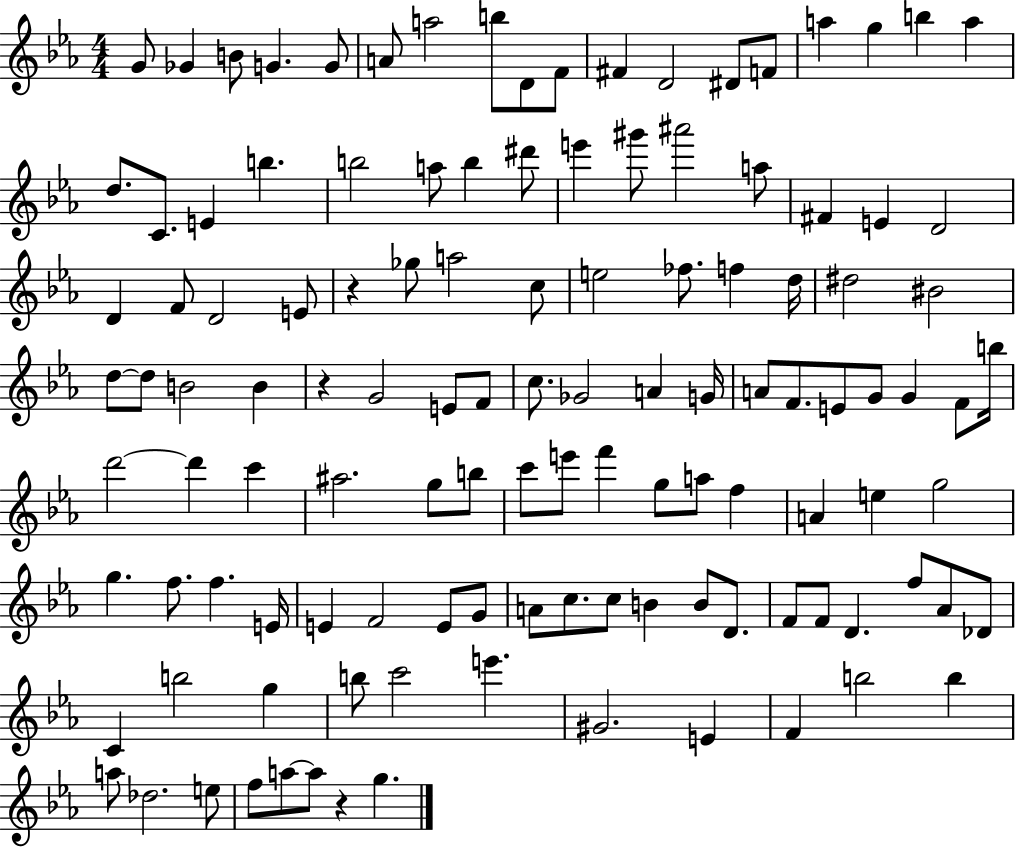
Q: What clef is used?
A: treble